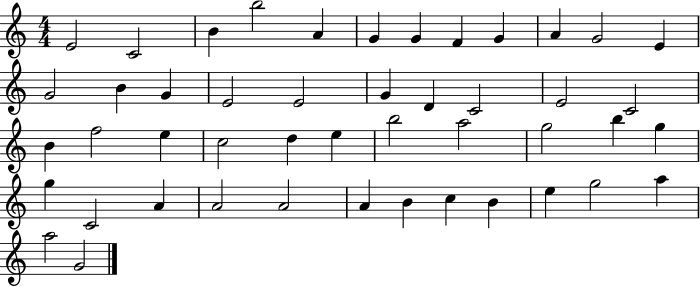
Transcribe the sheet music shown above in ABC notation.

X:1
T:
M:4/4
L:1/8
K:C
E4 C4 | B2 b4 A2 | G2 G2 F2 G2 | A2 G4 E2 |
G4 B2 G2 | E4 E4 | G2 D2 C4 | E4 C4 |
B2 f4 e2 | c4 d2 e2 | b4 a4 | g4 b2 g2 |
g2 C4 A2 | A4 A4 | A2 B2 c2 B2 | e2 g4 a2 |
a4 G4 |]